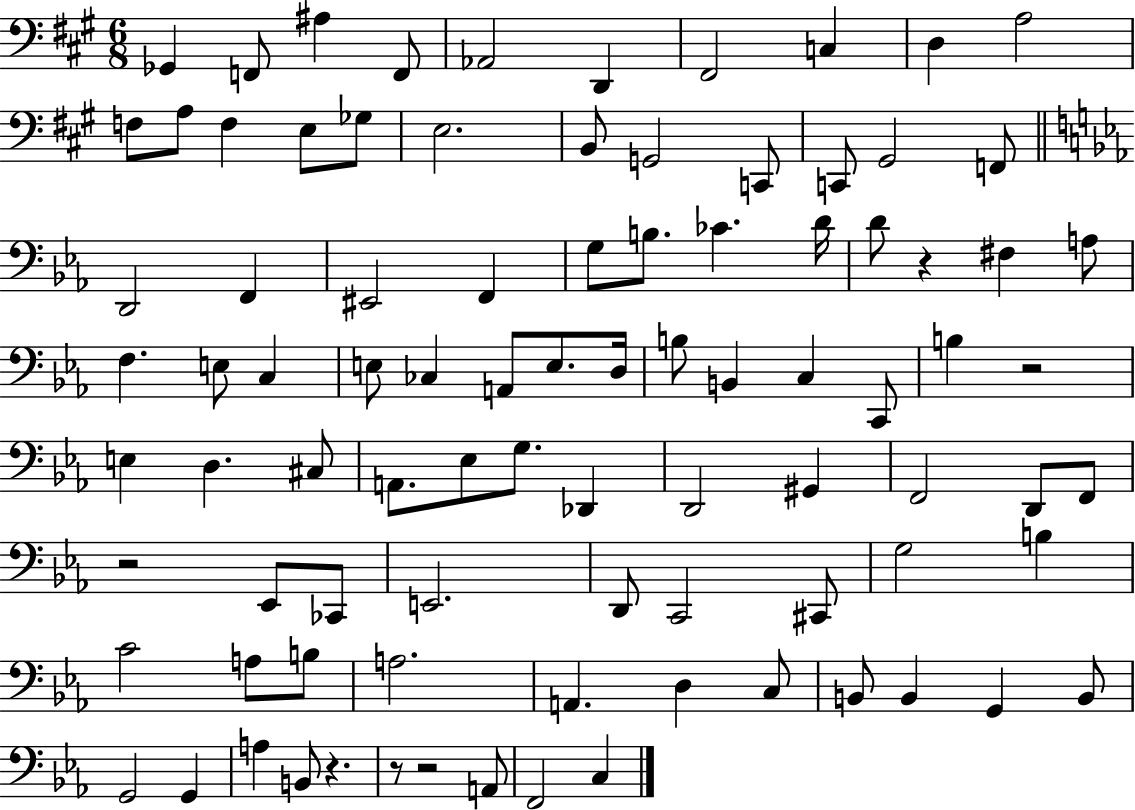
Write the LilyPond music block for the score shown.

{
  \clef bass
  \numericTimeSignature
  \time 6/8
  \key a \major
  ges,4 f,8 ais4 f,8 | aes,2 d,4 | fis,2 c4 | d4 a2 | \break f8 a8 f4 e8 ges8 | e2. | b,8 g,2 c,8 | c,8 gis,2 f,8 | \break \bar "||" \break \key c \minor d,2 f,4 | eis,2 f,4 | g8 b8. ces'4. d'16 | d'8 r4 fis4 a8 | \break f4. e8 c4 | e8 ces4 a,8 e8. d16 | b8 b,4 c4 c,8 | b4 r2 | \break e4 d4. cis8 | a,8. ees8 g8. des,4 | d,2 gis,4 | f,2 d,8 f,8 | \break r2 ees,8 ces,8 | e,2. | d,8 c,2 cis,8 | g2 b4 | \break c'2 a8 b8 | a2. | a,4. d4 c8 | b,8 b,4 g,4 b,8 | \break g,2 g,4 | a4 b,8 r4. | r8 r2 a,8 | f,2 c4 | \break \bar "|."
}